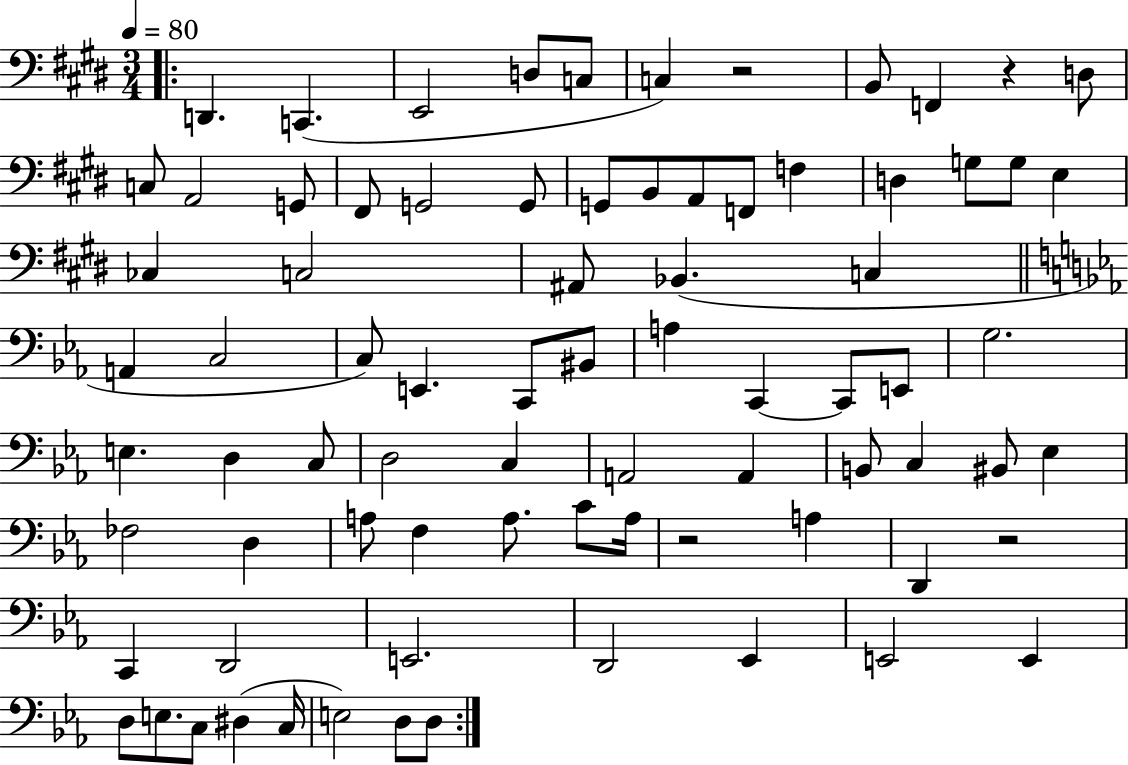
{
  \clef bass
  \numericTimeSignature
  \time 3/4
  \key e \major
  \tempo 4 = 80
  \repeat volta 2 { \bar ".|:" d,4. c,4.( | e,2 d8 c8 | c4) r2 | b,8 f,4 r4 d8 | \break c8 a,2 g,8 | fis,8 g,2 g,8 | g,8 b,8 a,8 f,8 f4 | d4 g8 g8 e4 | \break ces4 c2 | ais,8 bes,4.( c4 | \bar "||" \break \key ees \major a,4 c2 | c8) e,4. c,8 bis,8 | a4 c,4~ c,8 e,8 | g2. | \break e4. d4 c8 | d2 c4 | a,2 a,4 | b,8 c4 bis,8 ees4 | \break fes2 d4 | a8 f4 a8. c'8 a16 | r2 a4 | d,4 r2 | \break c,4 d,2 | e,2. | d,2 ees,4 | e,2 e,4 | \break d8 e8. c8 dis4( c16 | e2) d8 d8 | }
}